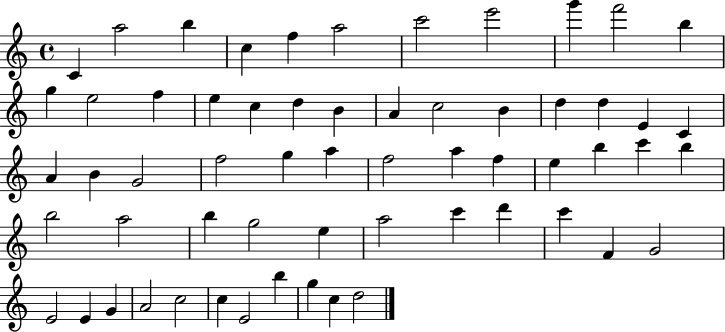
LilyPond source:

{
  \clef treble
  \time 4/4
  \defaultTimeSignature
  \key c \major
  c'4 a''2 b''4 | c''4 f''4 a''2 | c'''2 e'''2 | g'''4 f'''2 b''4 | \break g''4 e''2 f''4 | e''4 c''4 d''4 b'4 | a'4 c''2 b'4 | d''4 d''4 e'4 c'4 | \break a'4 b'4 g'2 | f''2 g''4 a''4 | f''2 a''4 f''4 | e''4 b''4 c'''4 b''4 | \break b''2 a''2 | b''4 g''2 e''4 | a''2 c'''4 d'''4 | c'''4 f'4 g'2 | \break e'2 e'4 g'4 | a'2 c''2 | c''4 e'2 b''4 | g''4 c''4 d''2 | \break \bar "|."
}